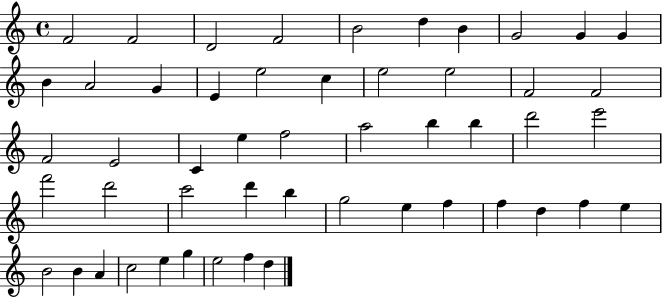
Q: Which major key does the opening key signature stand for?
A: C major